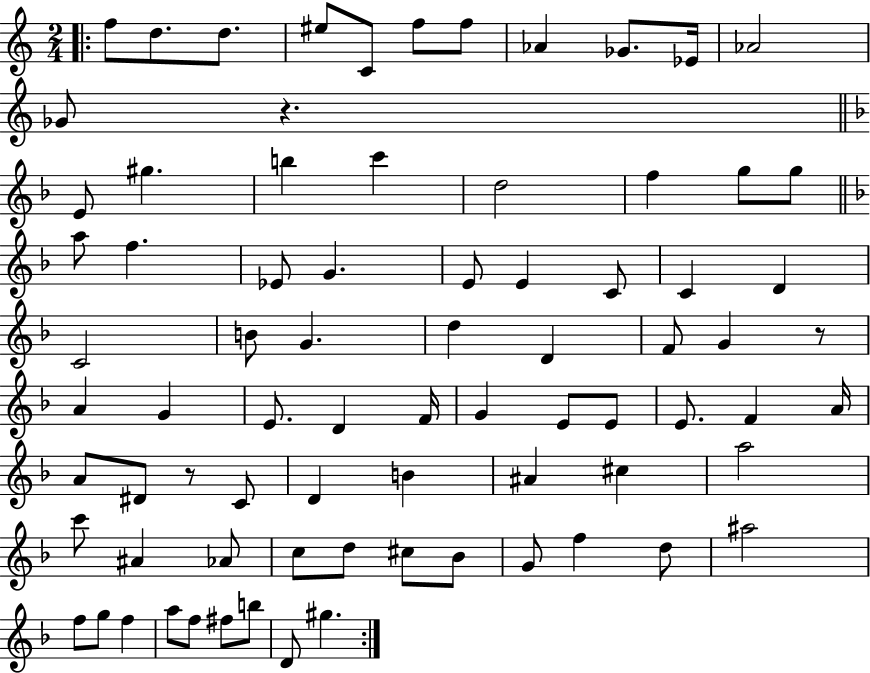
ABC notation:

X:1
T:
M:2/4
L:1/8
K:C
|: f d3/2 d3/2 | ^e C f f | _A2 _G3/2 _E/2 | _A4 |
_G z3 ||
K:Dm
E ^g3 | =b2 c'2 | d4 | f2 g g ||
K:F
a f3 | _E G3 | E E2 C | C2 D2 |
C4 | =B G3 | d2 D2 | F G2 z |
A2 G2 | E3/2 D2 F/2 | G2 E E | E3/2 F2 A/2 |
A ^D z C | D2 =B2 | ^A2 ^c2 | a4 |
c' ^A2 _A | c d ^c B | G f2 d | ^a4 |
f g f2 | a f ^f =b | D ^g3 :|